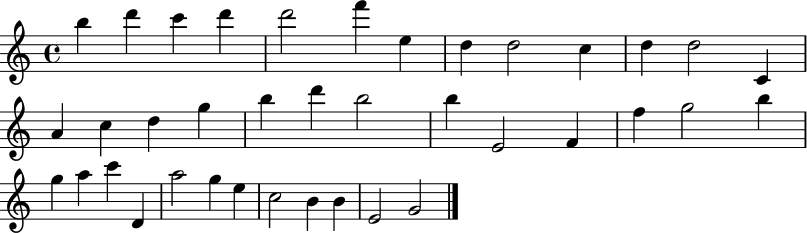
B5/q D6/q C6/q D6/q D6/h F6/q E5/q D5/q D5/h C5/q D5/q D5/h C4/q A4/q C5/q D5/q G5/q B5/q D6/q B5/h B5/q E4/h F4/q F5/q G5/h B5/q G5/q A5/q C6/q D4/q A5/h G5/q E5/q C5/h B4/q B4/q E4/h G4/h